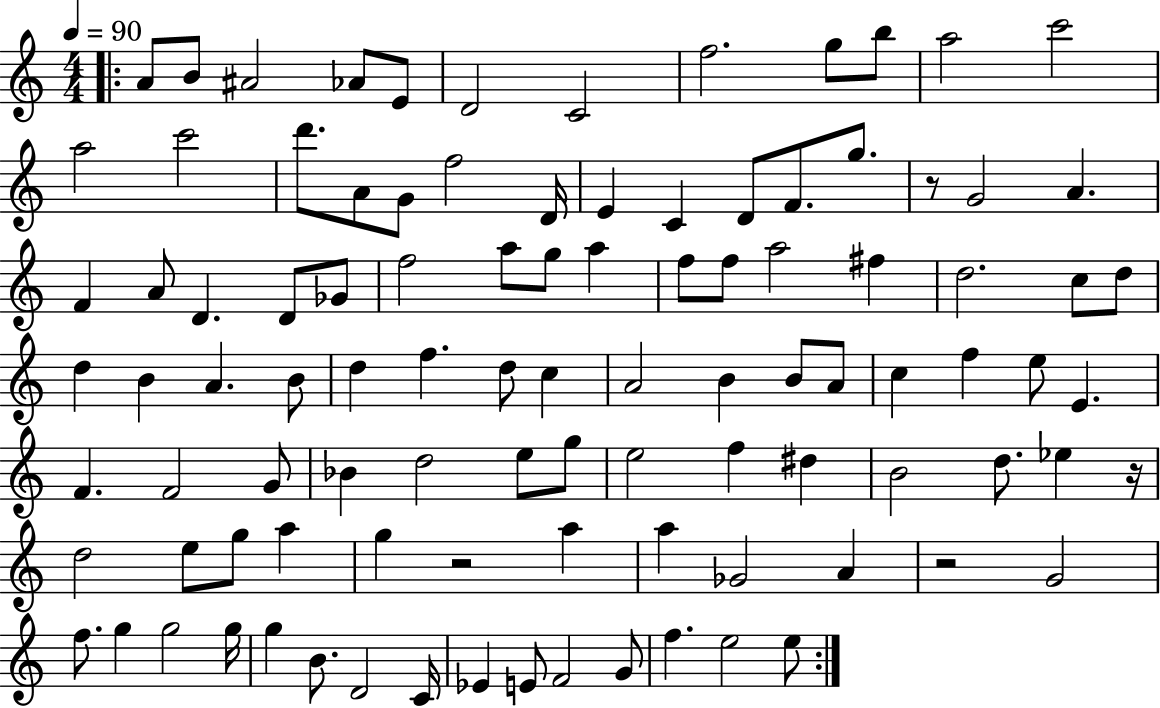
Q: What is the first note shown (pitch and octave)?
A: A4